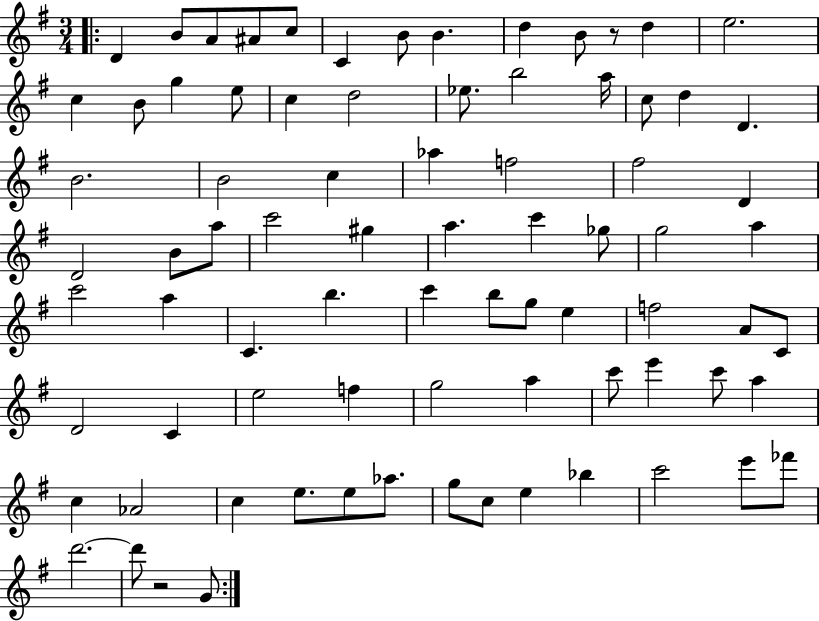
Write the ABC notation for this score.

X:1
T:
M:3/4
L:1/8
K:G
|: D2 B A ^A c | C2 B B3 | d2 B z d2 | e6 |
c2 B g2 e | c2 d4 | _e3/2 b4 a/2 | c d2 D3 |
B6 | B4 c2 | _a2 =f4 | f4 D2 |
D4 B a | c'4 ^g2 | a3 c'2 _g | g4 a2 |
c'4 a2 | C3 b3 | c'2 b g e2 | =f4 A C |
D4 C2 | e4 =f2 | g4 a2 | c' e'2 c' a2 |
c2 _A4 | c2 e3/2 e _a3/2 | g c e2 _b2 | c'4 e' _f' |
d'6- | d' z4 G :|